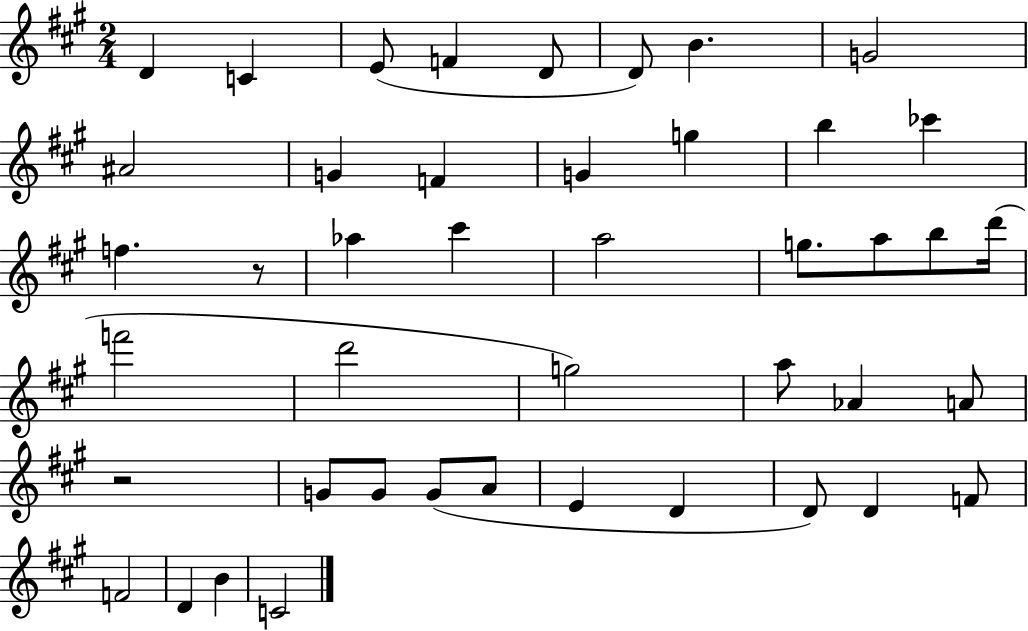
{
  \clef treble
  \numericTimeSignature
  \time 2/4
  \key a \major
  d'4 c'4 | e'8( f'4 d'8 | d'8) b'4. | g'2 | \break ais'2 | g'4 f'4 | g'4 g''4 | b''4 ces'''4 | \break f''4. r8 | aes''4 cis'''4 | a''2 | g''8. a''8 b''8 d'''16( | \break f'''2 | d'''2 | g''2) | a''8 aes'4 a'8 | \break r2 | g'8 g'8 g'8( a'8 | e'4 d'4 | d'8) d'4 f'8 | \break f'2 | d'4 b'4 | c'2 | \bar "|."
}